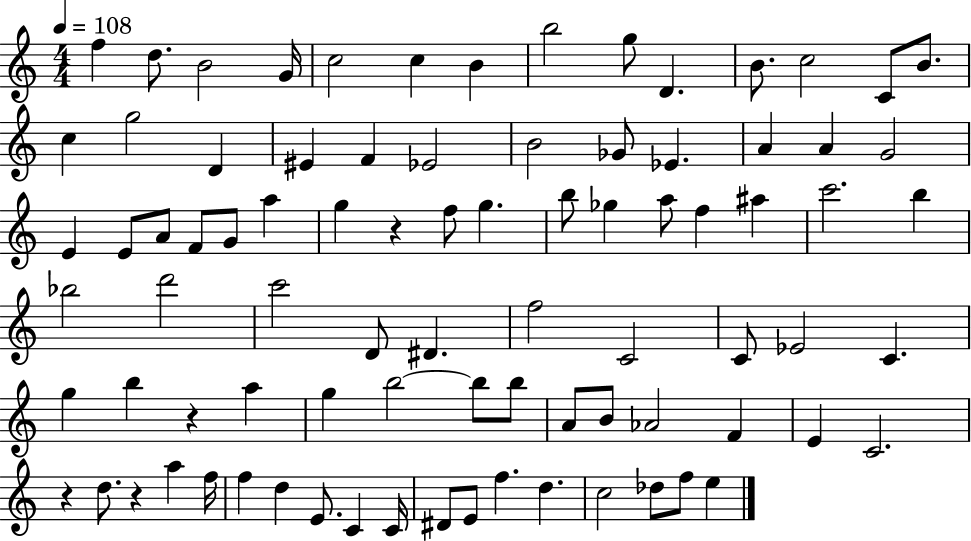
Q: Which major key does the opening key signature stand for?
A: C major